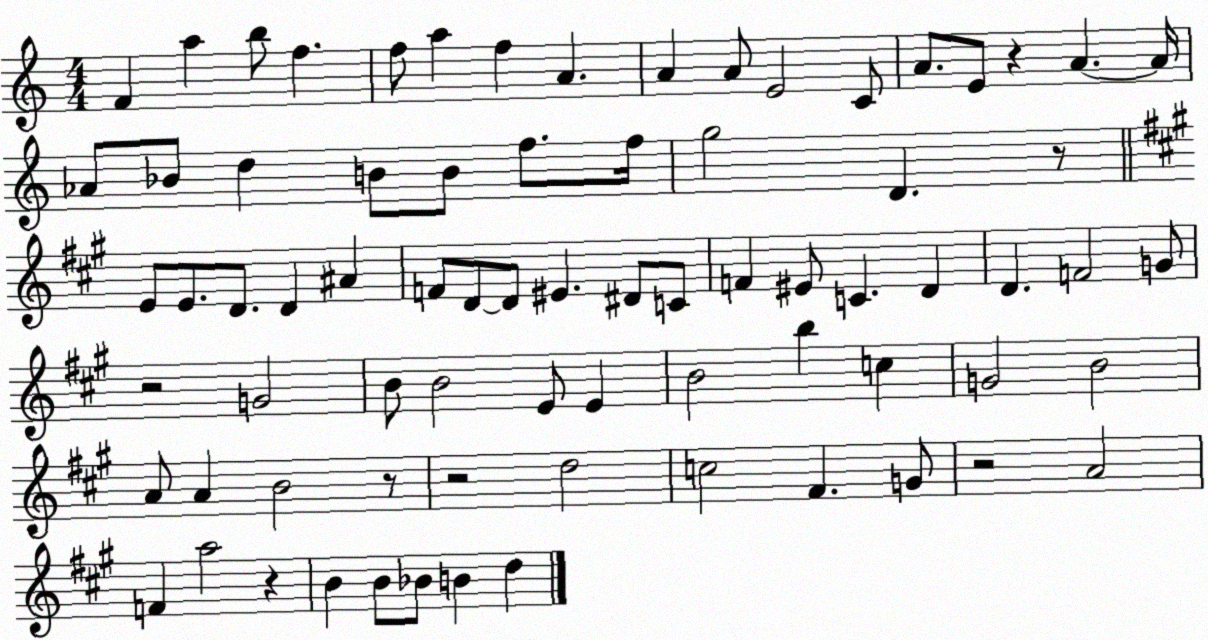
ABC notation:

X:1
T:
M:4/4
L:1/8
K:C
F2 a2 b f3 | f a2 f2 A3 | A2 A E4 C | A3/2 E z2 A3- A/2 |
_A _B d2 =B =B f3/2 f/2 | g4 D3 z ||
K:A
E E3/2 D3/2 D2 ^A2 | =F D- D ^E3 ^D =C | =F2 ^E =C3 D2 | D3 =F4 =G |
z4 =G4 | B B4 E E2 | B4 b2 =c2 | =G4 B4 |
A A2 B4 z | z4 d4 | =c4 F3 =G | z4 A4 |
=F2 a4 z2 | B2 B _B =B2 d2 |]